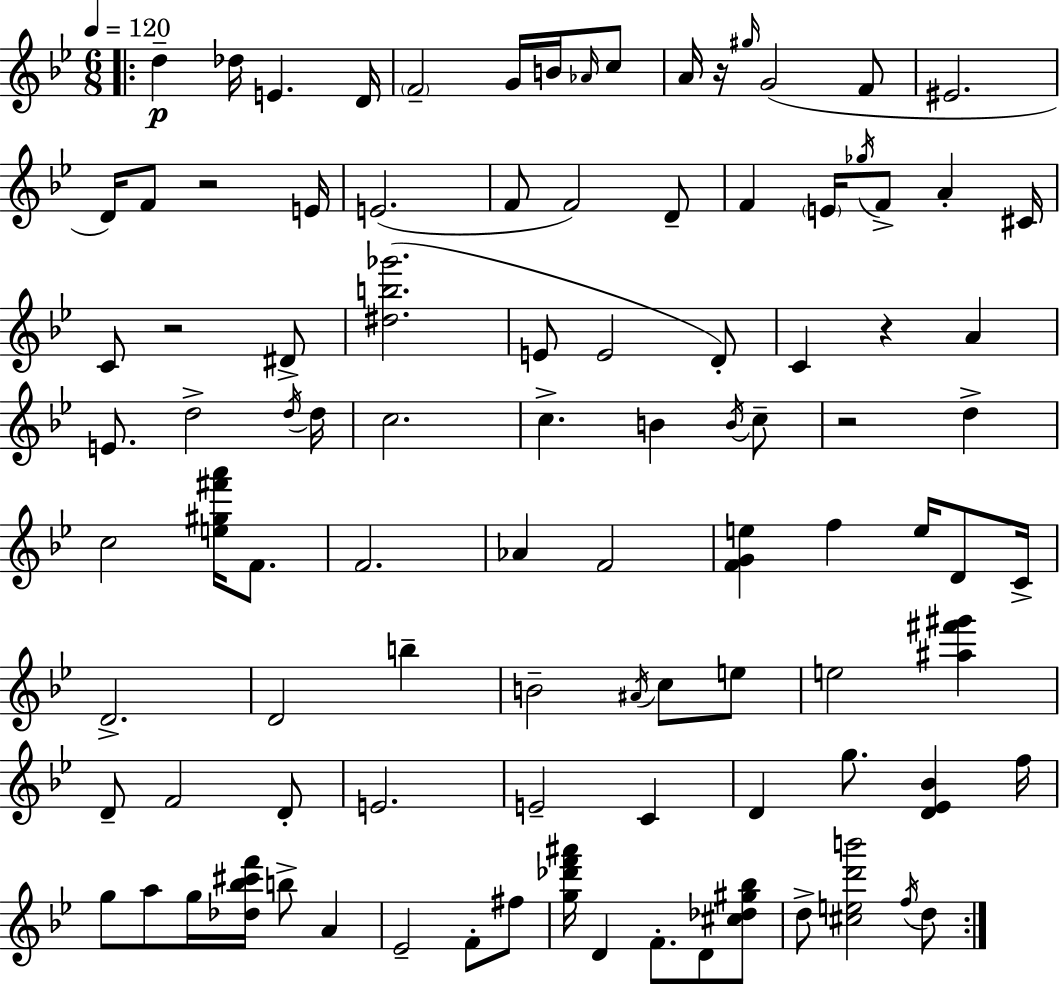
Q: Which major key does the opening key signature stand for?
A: Bb major